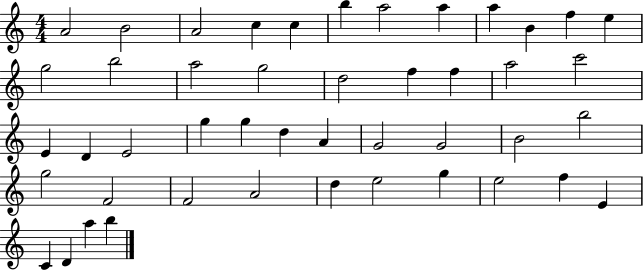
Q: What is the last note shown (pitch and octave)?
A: B5